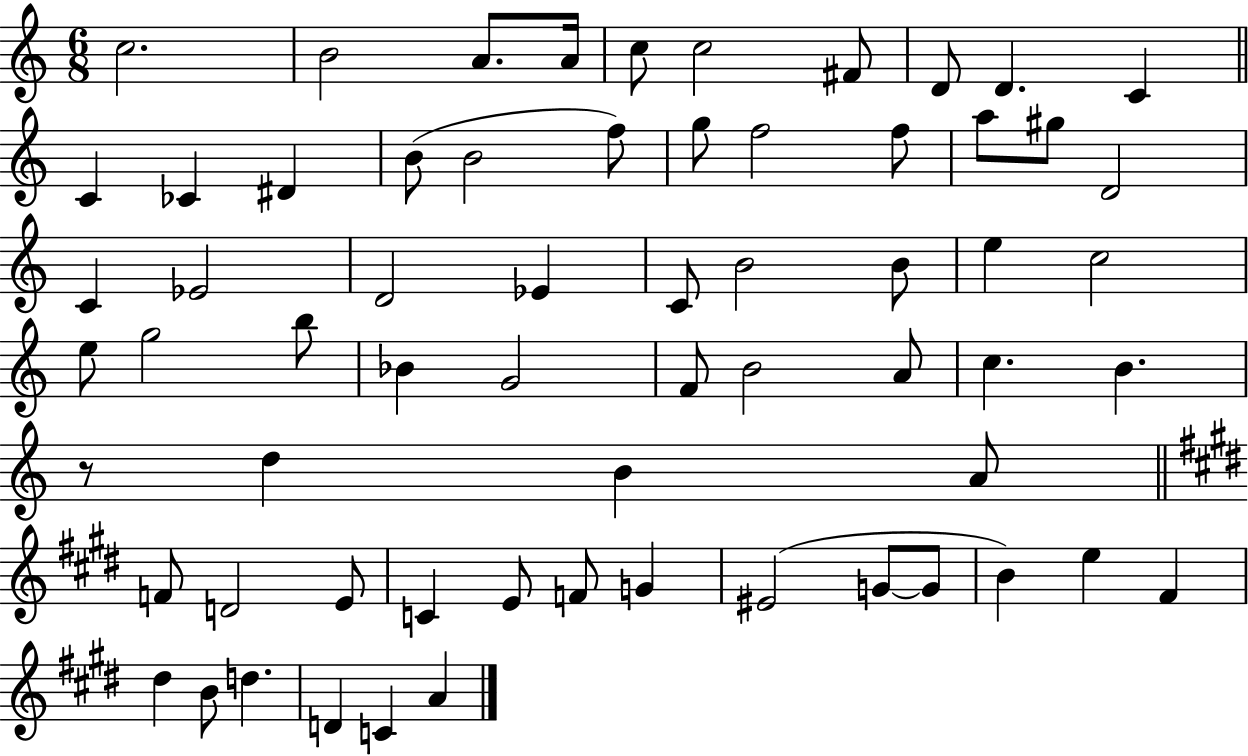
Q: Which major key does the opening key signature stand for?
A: C major